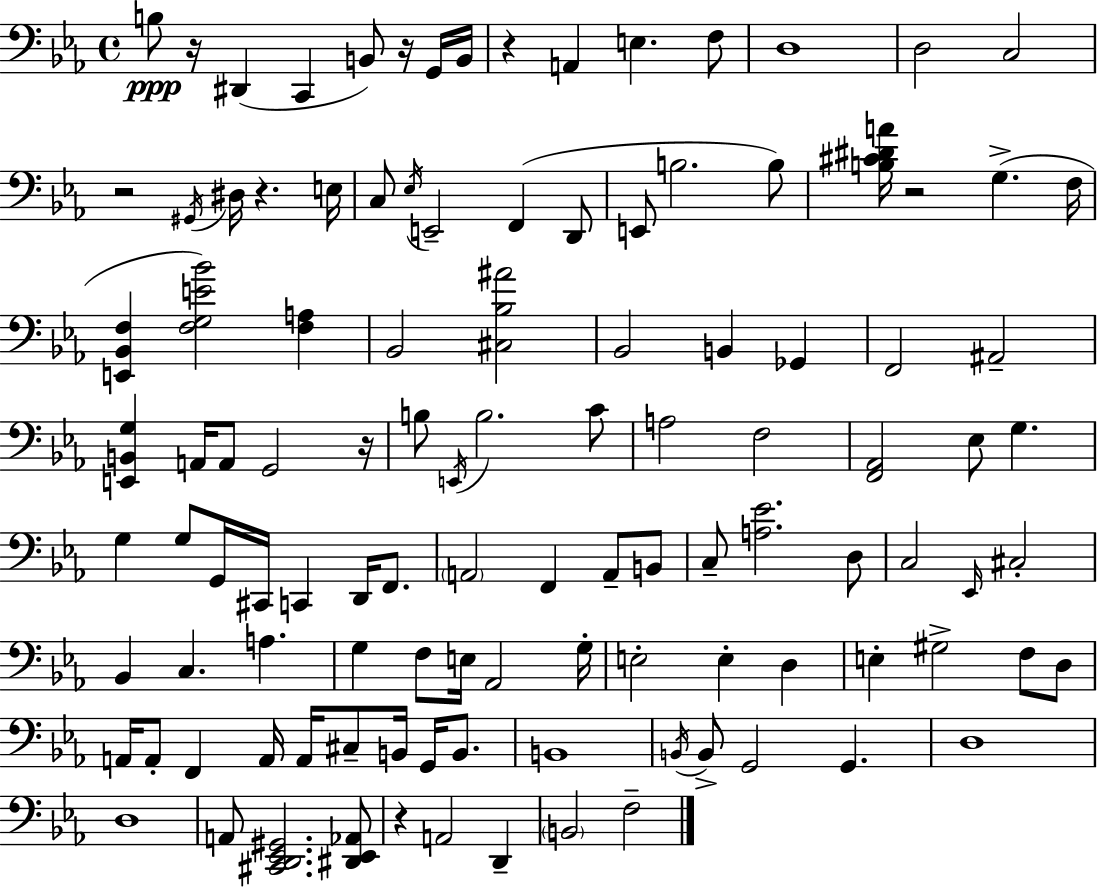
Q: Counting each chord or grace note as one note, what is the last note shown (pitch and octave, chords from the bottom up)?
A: F3